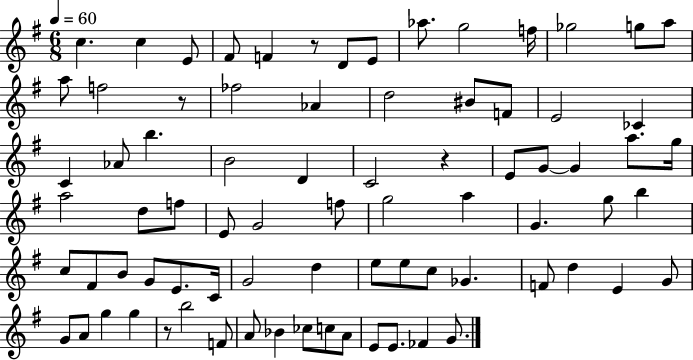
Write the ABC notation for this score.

X:1
T:
M:6/8
L:1/8
Q:1/4=60
K:G
c3 c2 E | F =F2 z D E | _a3/2 g4 =f/2 | _g4 =g a |
a =f4 z | _f4 _A2 | d4 ^B =F | E4 _C2 |
C2 _A b3 | B4 D2 | C4 z2 | E G- G2 a3/2 g/2 |
a4 d =f | E G4 =f | g4 a2 | G3 g b2 |
c F B G E3/2 C/2 | G4 d2 | e e c _G3 | =F d2 E2 G |
G A g2 g2 | z b4 =F | A _B2 _c =c A | E E3/2 _F2 G3/2 |]